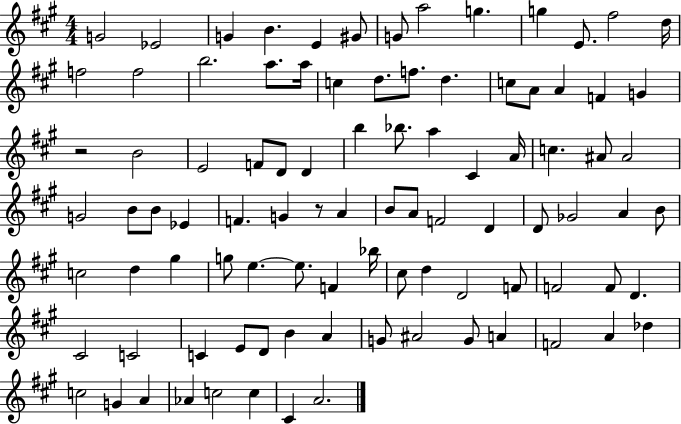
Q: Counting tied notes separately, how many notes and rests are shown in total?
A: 94